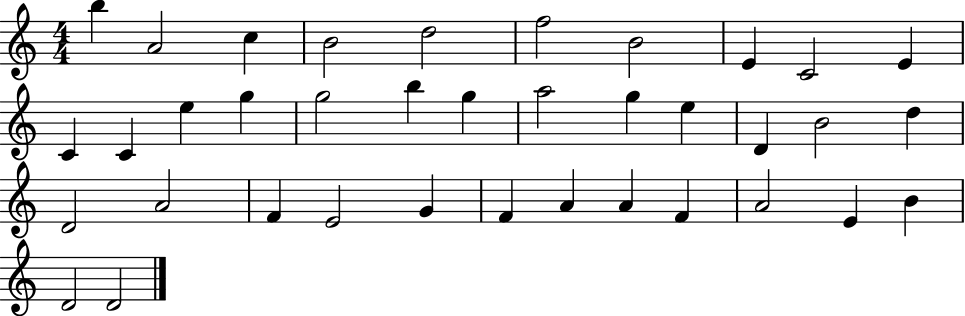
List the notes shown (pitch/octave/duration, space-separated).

B5/q A4/h C5/q B4/h D5/h F5/h B4/h E4/q C4/h E4/q C4/q C4/q E5/q G5/q G5/h B5/q G5/q A5/h G5/q E5/q D4/q B4/h D5/q D4/h A4/h F4/q E4/h G4/q F4/q A4/q A4/q F4/q A4/h E4/q B4/q D4/h D4/h